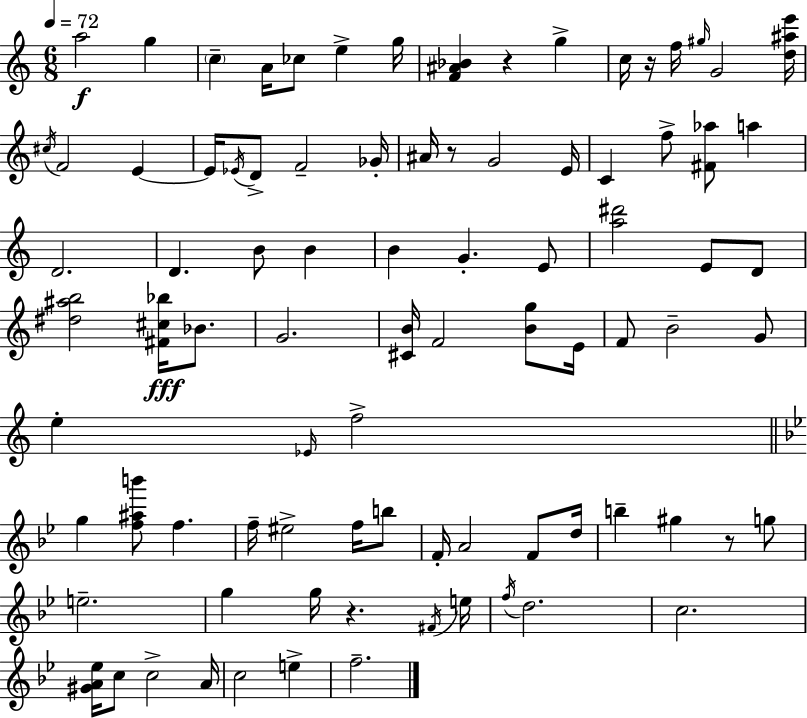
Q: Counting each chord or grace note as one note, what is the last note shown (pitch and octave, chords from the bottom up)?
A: F5